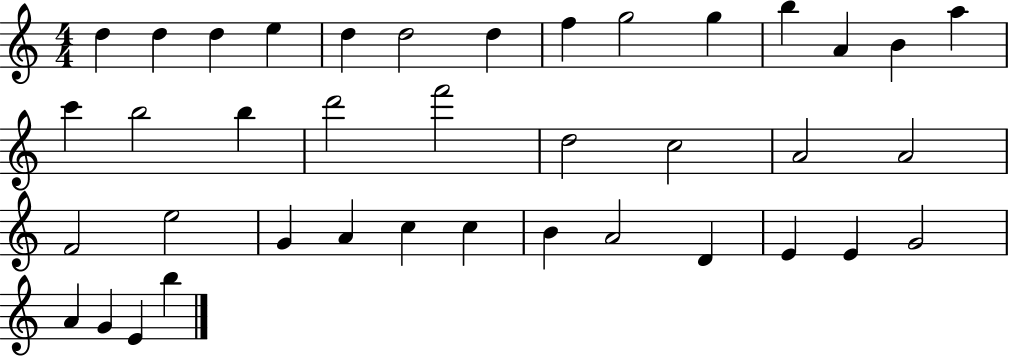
X:1
T:
M:4/4
L:1/8
K:C
d2 d2 d2 e2 | d2 d4 d2 | f2 g4 g2 | b2 A2 B2 a2 |
c'2 b4 b2 | d'4 f'4 | d4 c4 | A4 A4 |
F4 e4 | G2 A2 c2 c2 | B2 A4 D2 | E2 E2 G4 |
A2 G2 E2 b2 |]